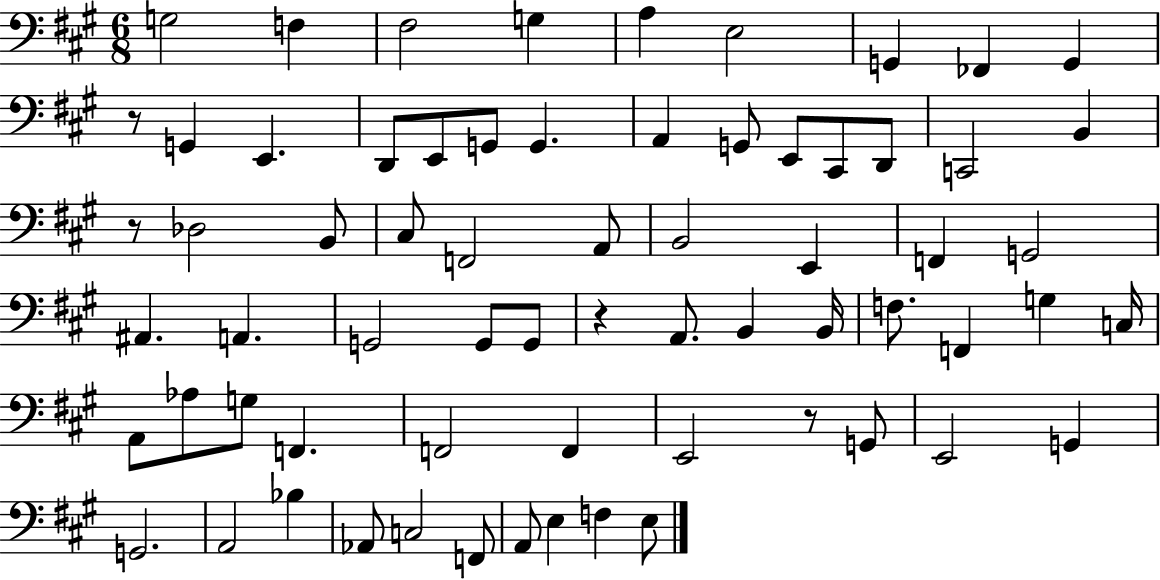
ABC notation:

X:1
T:
M:6/8
L:1/8
K:A clef=bass
=G,4 =F,2 | F,4 =G,2 | A,2 E,4 | =G,,2 _F,,2 =G,,2 |
z =G,,2 E,,3 | D,, E,, =G,, =G,,3 | A,,2 =G,, E,, C,, D,, | =C,,4 B,,2 |
z _D,4 B,, | C, =F,,4 A,, | B,,4 E,,2 | =F,,2 =G,,4 |
^A,,3 =A,,3 | =G,,4 =G,, =G,, | z2 A,,3/2 B,,2 B,,/2 | =F,3/2 =F,,2 =G,2 =C,/2 |
A,, _A, =G, =F,,3 | =F,,4 =F,,2 | E,,4 z =G,, | E,,4 =G,,2 |
=G,,6 | A,,4 _B,2 | _A,, =C,4 =F,, | A,, E,2 =F,2 E, |]